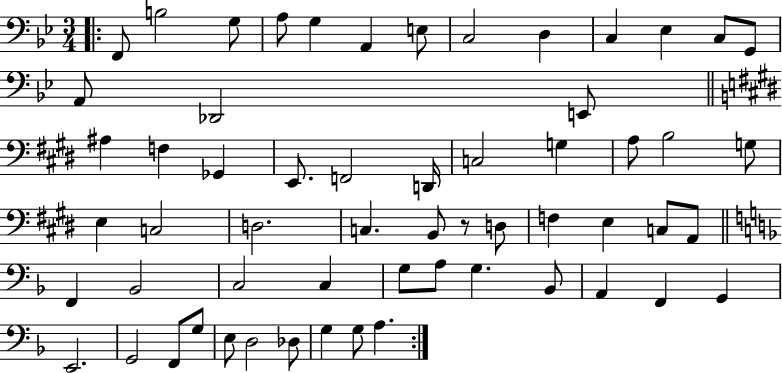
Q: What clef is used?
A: bass